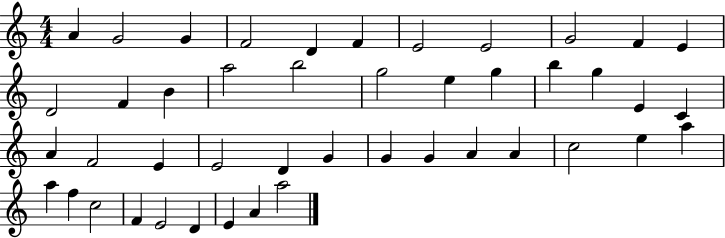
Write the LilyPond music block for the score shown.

{
  \clef treble
  \numericTimeSignature
  \time 4/4
  \key c \major
  a'4 g'2 g'4 | f'2 d'4 f'4 | e'2 e'2 | g'2 f'4 e'4 | \break d'2 f'4 b'4 | a''2 b''2 | g''2 e''4 g''4 | b''4 g''4 e'4 c'4 | \break a'4 f'2 e'4 | e'2 d'4 g'4 | g'4 g'4 a'4 a'4 | c''2 e''4 a''4 | \break a''4 f''4 c''2 | f'4 e'2 d'4 | e'4 a'4 a''2 | \bar "|."
}